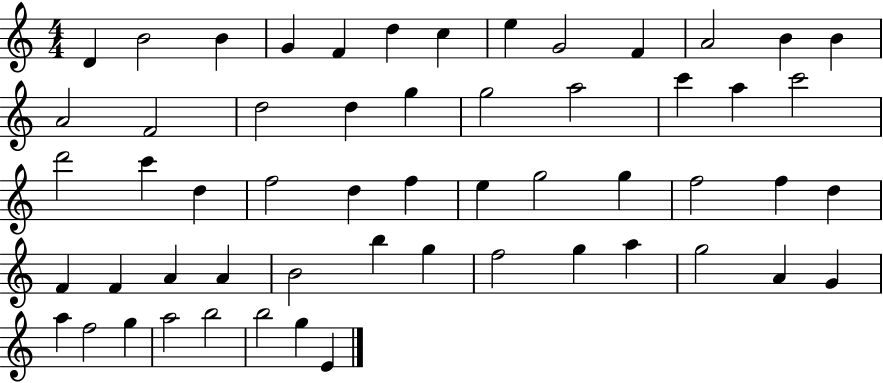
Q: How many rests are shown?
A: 0